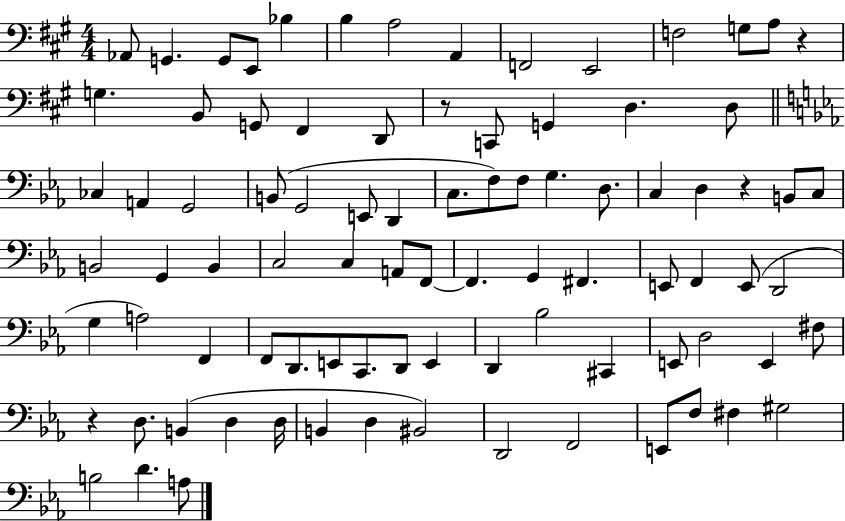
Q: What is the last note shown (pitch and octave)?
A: A3